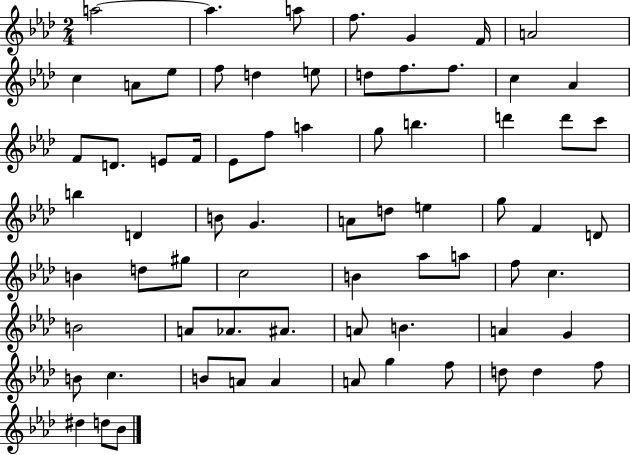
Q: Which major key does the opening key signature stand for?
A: Ab major